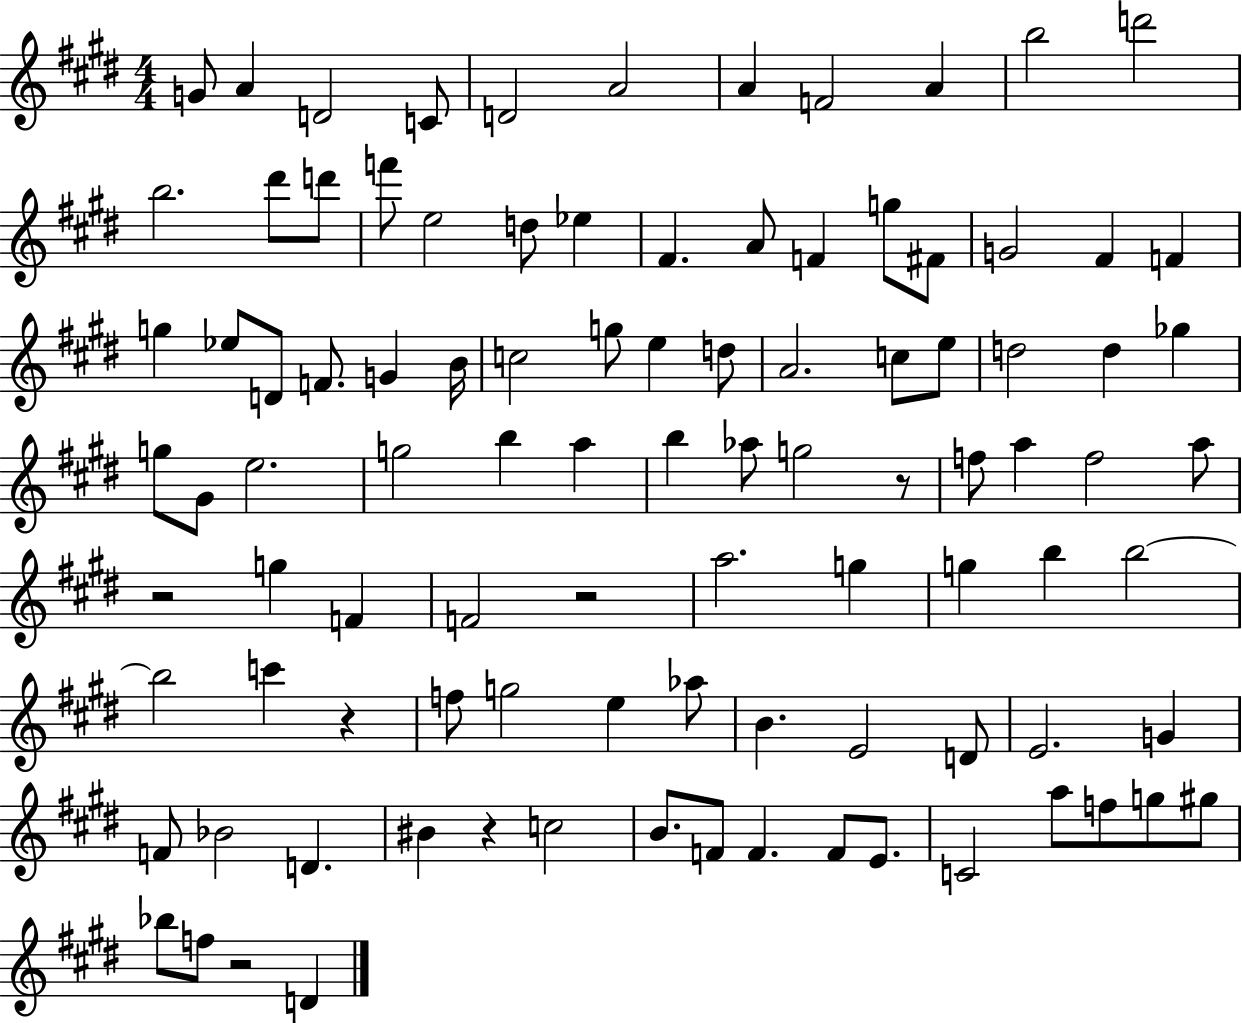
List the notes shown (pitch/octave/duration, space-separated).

G4/e A4/q D4/h C4/e D4/h A4/h A4/q F4/h A4/q B5/h D6/h B5/h. D#6/e D6/e F6/e E5/h D5/e Eb5/q F#4/q. A4/e F4/q G5/e F#4/e G4/h F#4/q F4/q G5/q Eb5/e D4/e F4/e. G4/q B4/s C5/h G5/e E5/q D5/e A4/h. C5/e E5/e D5/h D5/q Gb5/q G5/e G#4/e E5/h. G5/h B5/q A5/q B5/q Ab5/e G5/h R/e F5/e A5/q F5/h A5/e R/h G5/q F4/q F4/h R/h A5/h. G5/q G5/q B5/q B5/h B5/h C6/q R/q F5/e G5/h E5/q Ab5/e B4/q. E4/h D4/e E4/h. G4/q F4/e Bb4/h D4/q. B#4/q R/q C5/h B4/e. F4/e F4/q. F4/e E4/e. C4/h A5/e F5/e G5/e G#5/e Bb5/e F5/e R/h D4/q